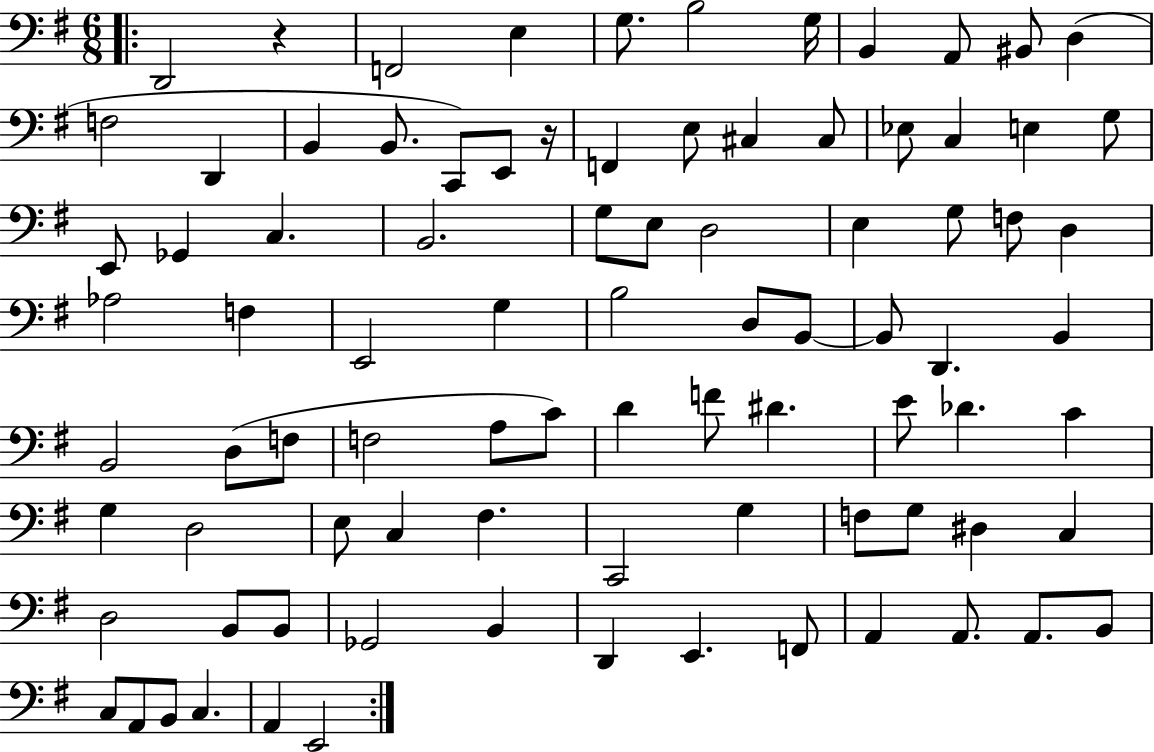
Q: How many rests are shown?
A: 2